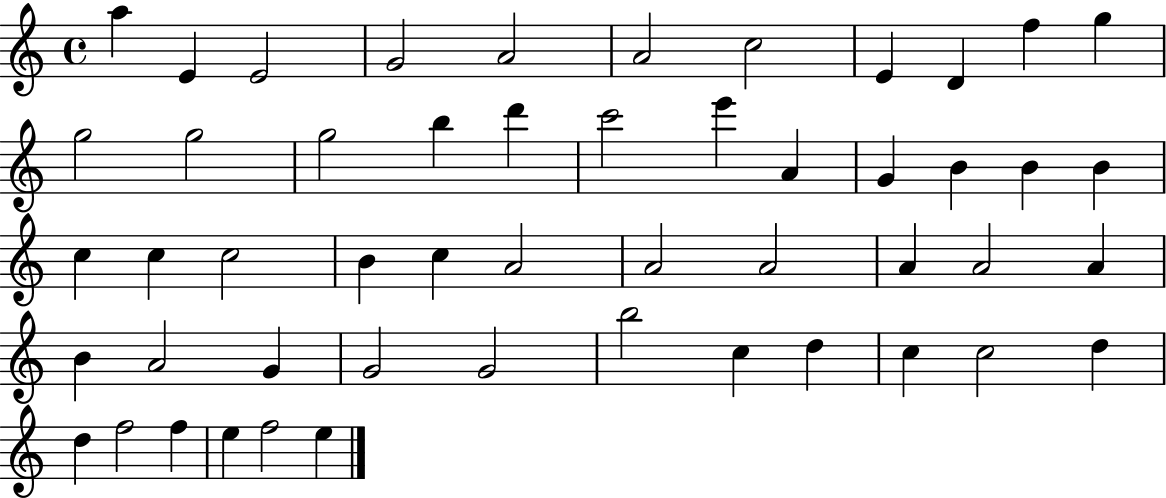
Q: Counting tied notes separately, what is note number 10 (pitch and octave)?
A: F5